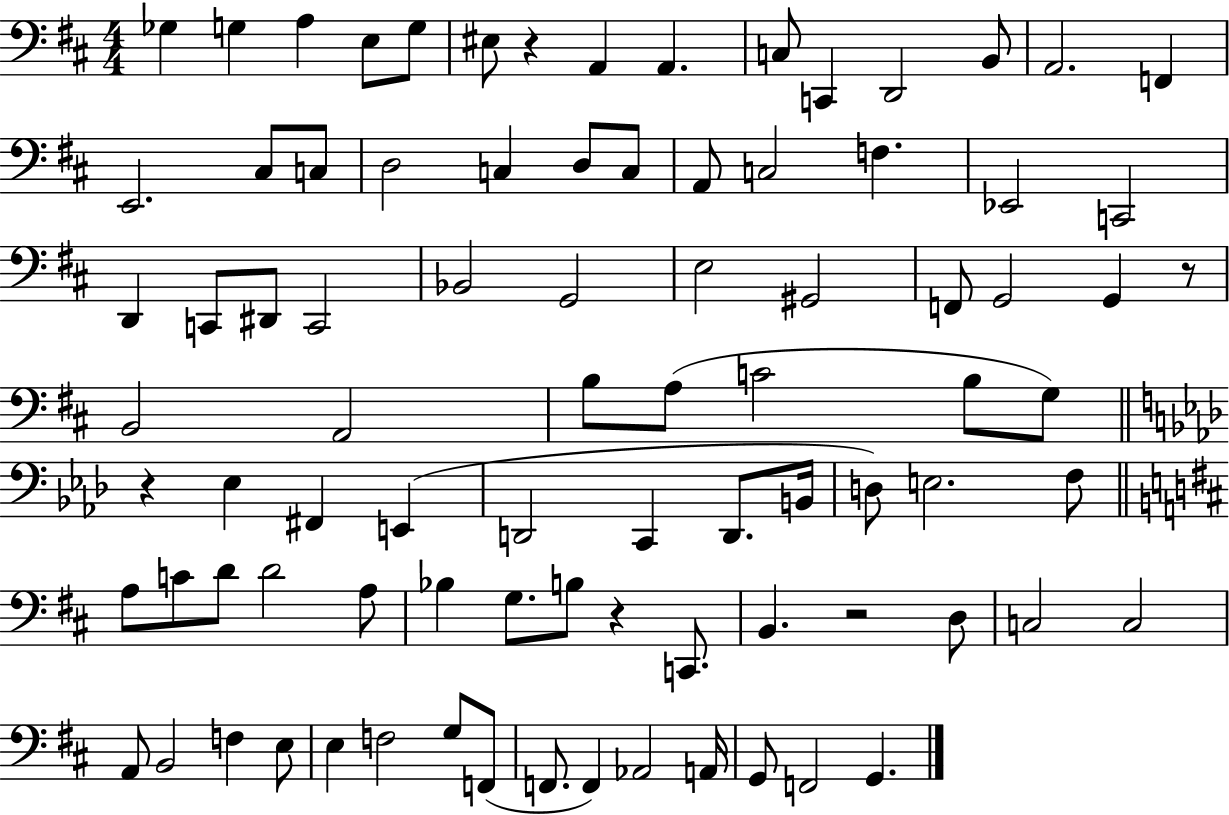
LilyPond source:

{
  \clef bass
  \numericTimeSignature
  \time 4/4
  \key d \major
  ges4 g4 a4 e8 g8 | eis8 r4 a,4 a,4. | c8 c,4 d,2 b,8 | a,2. f,4 | \break e,2. cis8 c8 | d2 c4 d8 c8 | a,8 c2 f4. | ees,2 c,2 | \break d,4 c,8 dis,8 c,2 | bes,2 g,2 | e2 gis,2 | f,8 g,2 g,4 r8 | \break b,2 a,2 | b8 a8( c'2 b8 g8) | \bar "||" \break \key aes \major r4 ees4 fis,4 e,4( | d,2 c,4 d,8. b,16 | d8) e2. f8 | \bar "||" \break \key d \major a8 c'8 d'8 d'2 a8 | bes4 g8. b8 r4 c,8. | b,4. r2 d8 | c2 c2 | \break a,8 b,2 f4 e8 | e4 f2 g8 f,8( | f,8. f,4) aes,2 a,16 | g,8 f,2 g,4. | \break \bar "|."
}